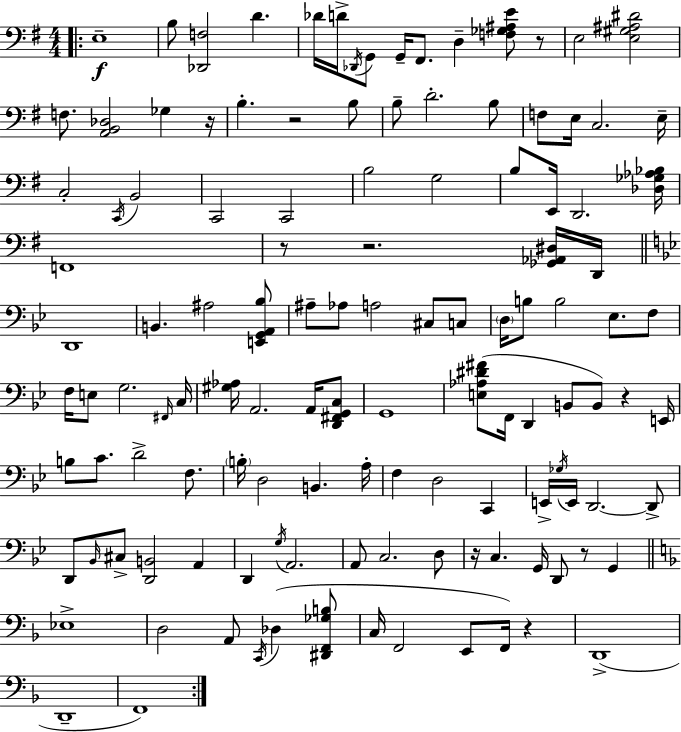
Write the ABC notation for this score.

X:1
T:
M:4/4
L:1/8
K:G clef=bass
|: !f!!tenuto!E,8 | B, [_D,,=F,]4 =D3 | _D/2 !accent!=D/2 {/_D,,/2} G,, !tenuto!G,,/2 F,,3/2 !tenuto!=D,2 [=F,_G,^A,E] z | E,4 [E,^G,^A,^D]4 |
=F,3/2 [A,,B,,_D,]4 _G,2 z/2 | .B,3 z4 B, | !tenuto!B, .D6 B, | =F, E,/2 C,6 !tenuto!E,/2 |
.C,4 {/C,,/2} B,,4 | C,,4 C,,4 | B,4 G,4 | B, E,,/2 D,,6 [_D,_G,_A,_B,]/2 |
=F,,8 | z z6 [_G,,_A,,^D,]/2 =D,,/2 ||
K:Bb clef=bass
D,,8 | =B,,3 ^A,4 [=E,,G,,=A,,_B,] | !tenuto!^A, _A, =A,4 ^C, =C, | D,/2 =B, =B,4 E,3/2 F, |
F,/2 =E, G,6 {^F,,/2} C,/2 | [^G,_A,]/2 =A,,6 =A,,/2 [D,,^F,,=G,,C,] | G,,8 | ([=E,_A,^D^F] =F,,/2 =D,,2 =B,, =B,,) z2 =E,,/2 |
=B, C3/2 !accent!D4 F,3/2 | .=B,/2 D,4 =B,,3 .A,/2 | F,2 D,4 C,,2 | !accent!=E,,/2 {/_G,/2} =E,,/2 D,,6- !accent!D,, |
D,, {B,,/2} !accent!^C, [D,,=B,,]4 A,,2 | D,,2 {/G,/2} A,,6 | A,, C,6 D, | z/2 C,3 G,,/2 D,, z G,,2 ||
K:Dm clef=bass
!accent!_E,8 | D,4 A,, {/C,,/2} (_D,2 [^D,,F,,_G,=B,] | C,/2 F,,4 E,, F,,/2) z2 | (!accent!D,,8 |
!tenuto!D,,8 | F,,8) :|